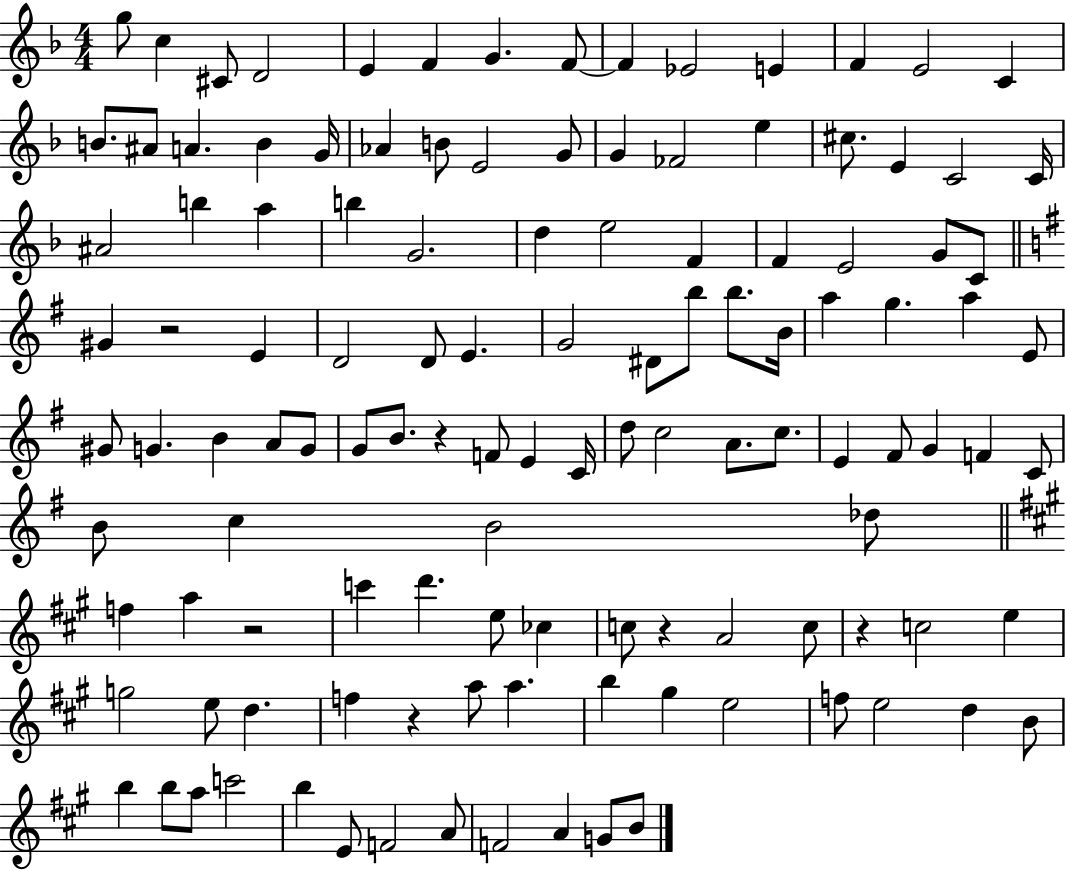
G5/e C5/q C#4/e D4/h E4/q F4/q G4/q. F4/e F4/q Eb4/h E4/q F4/q E4/h C4/q B4/e. A#4/e A4/q. B4/q G4/s Ab4/q B4/e E4/h G4/e G4/q Fb4/h E5/q C#5/e. E4/q C4/h C4/s A#4/h B5/q A5/q B5/q G4/h. D5/q E5/h F4/q F4/q E4/h G4/e C4/e G#4/q R/h E4/q D4/h D4/e E4/q. G4/h D#4/e B5/e B5/e. B4/s A5/q G5/q. A5/q E4/e G#4/e G4/q. B4/q A4/e G4/e G4/e B4/e. R/q F4/e E4/q C4/s D5/e C5/h A4/e. C5/e. E4/q F#4/e G4/q F4/q C4/e B4/e C5/q B4/h Db5/e F5/q A5/q R/h C6/q D6/q. E5/e Cb5/q C5/e R/q A4/h C5/e R/q C5/h E5/q G5/h E5/e D5/q. F5/q R/q A5/e A5/q. B5/q G#5/q E5/h F5/e E5/h D5/q B4/e B5/q B5/e A5/e C6/h B5/q E4/e F4/h A4/e F4/h A4/q G4/e B4/e